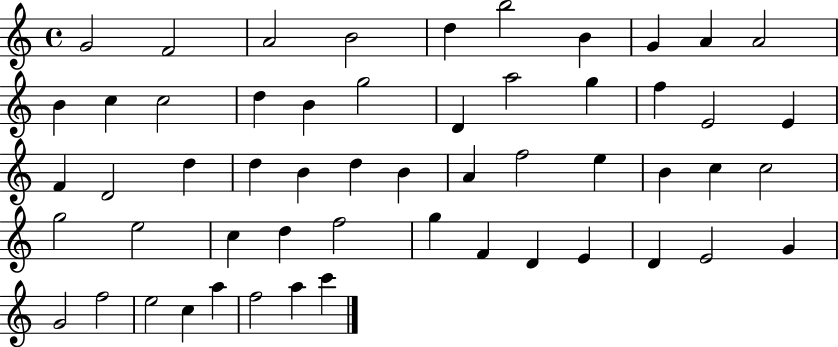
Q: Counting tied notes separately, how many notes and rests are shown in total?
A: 55